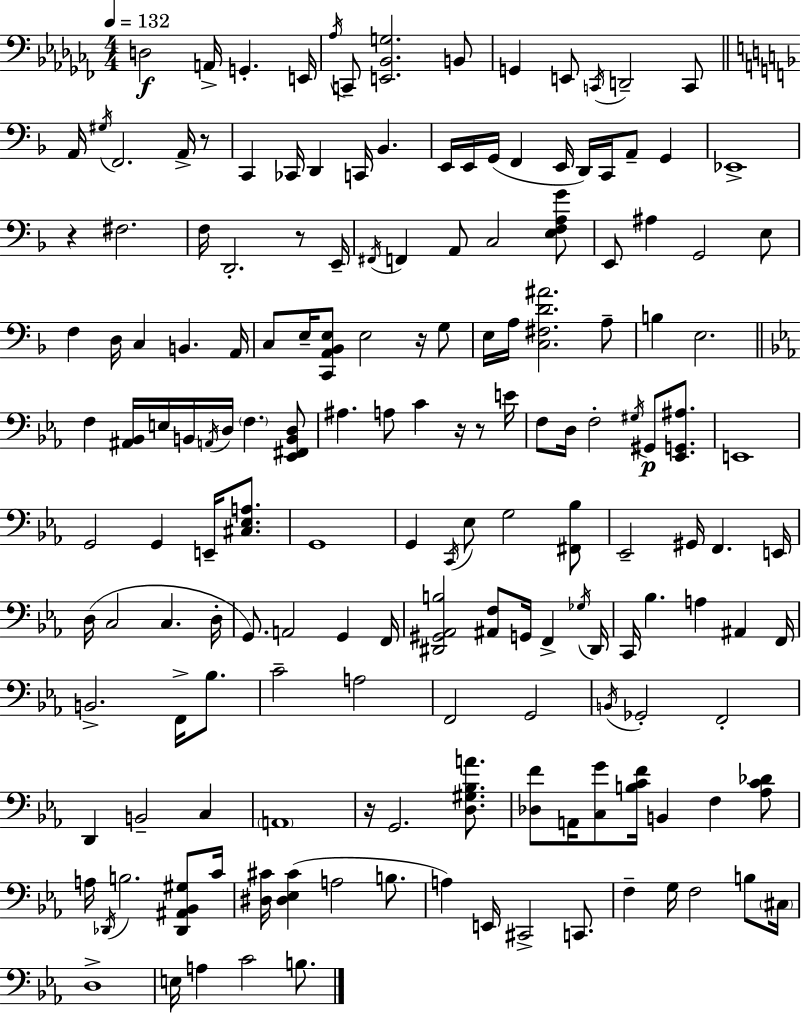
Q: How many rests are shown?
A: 7